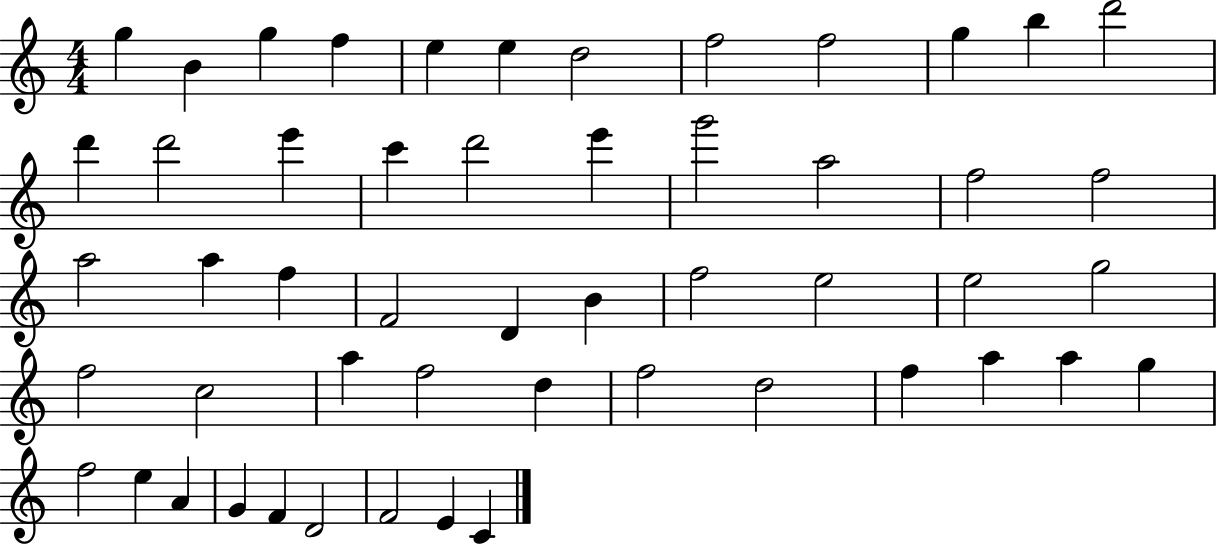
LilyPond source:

{
  \clef treble
  \numericTimeSignature
  \time 4/4
  \key c \major
  g''4 b'4 g''4 f''4 | e''4 e''4 d''2 | f''2 f''2 | g''4 b''4 d'''2 | \break d'''4 d'''2 e'''4 | c'''4 d'''2 e'''4 | g'''2 a''2 | f''2 f''2 | \break a''2 a''4 f''4 | f'2 d'4 b'4 | f''2 e''2 | e''2 g''2 | \break f''2 c''2 | a''4 f''2 d''4 | f''2 d''2 | f''4 a''4 a''4 g''4 | \break f''2 e''4 a'4 | g'4 f'4 d'2 | f'2 e'4 c'4 | \bar "|."
}